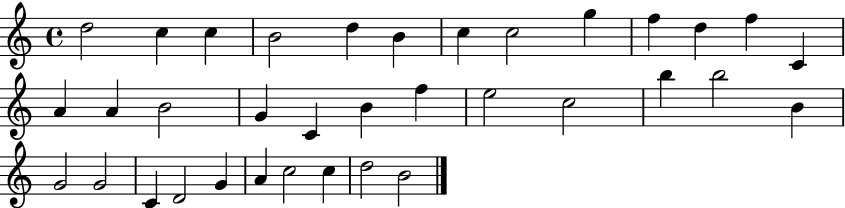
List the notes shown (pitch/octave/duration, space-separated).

D5/h C5/q C5/q B4/h D5/q B4/q C5/q C5/h G5/q F5/q D5/q F5/q C4/q A4/q A4/q B4/h G4/q C4/q B4/q F5/q E5/h C5/h B5/q B5/h B4/q G4/h G4/h C4/q D4/h G4/q A4/q C5/h C5/q D5/h B4/h